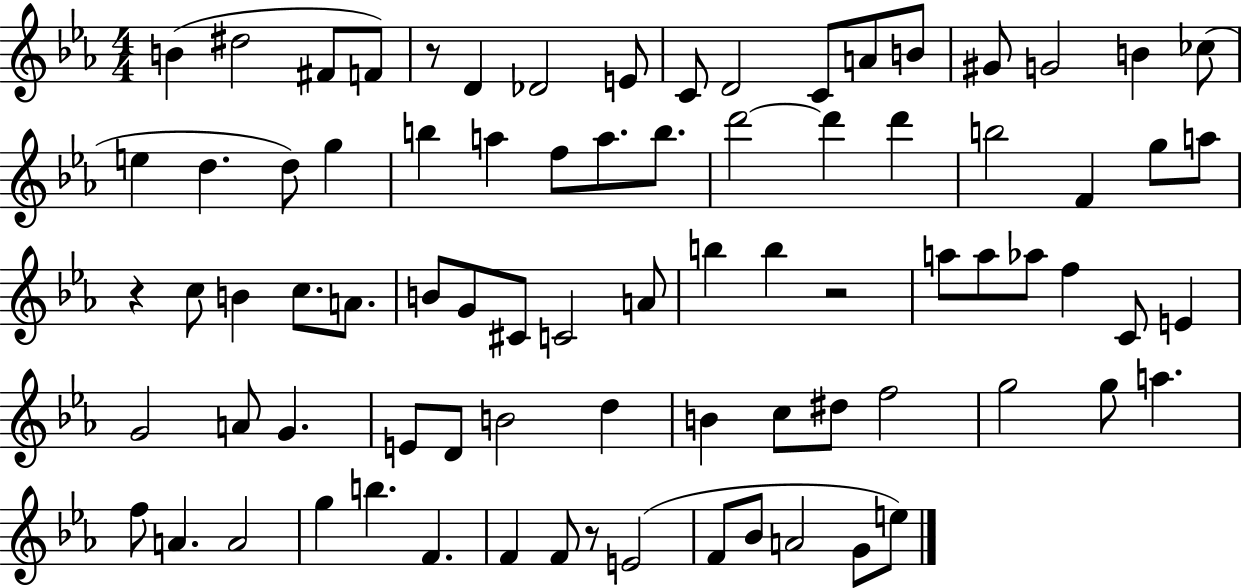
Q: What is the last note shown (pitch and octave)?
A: E5